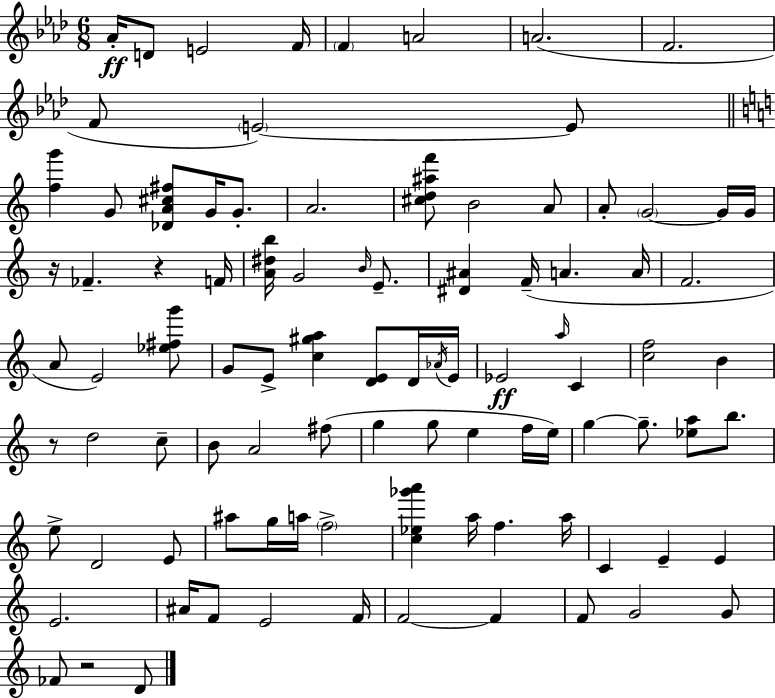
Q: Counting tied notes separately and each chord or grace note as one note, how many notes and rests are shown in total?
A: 94